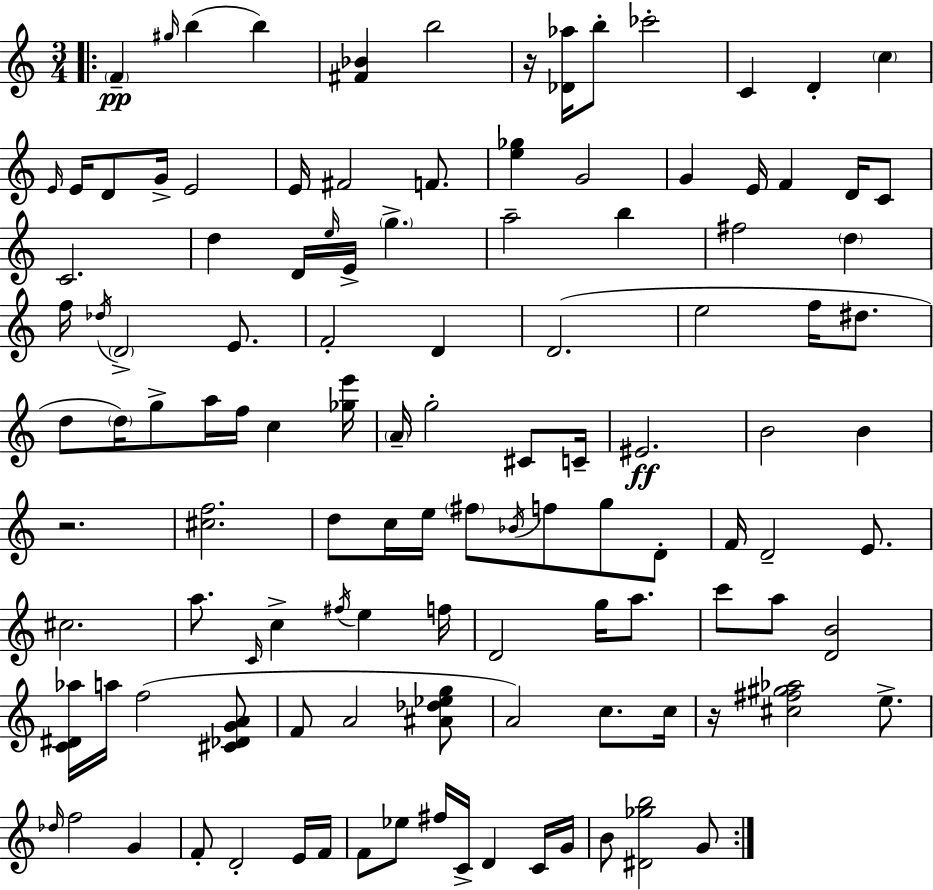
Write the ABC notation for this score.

X:1
T:
M:3/4
L:1/8
K:Am
|: !pp!!tenuto!F2 {^g/2} (b2 b2) | [^F_B]2 =b4 | z/2 [_D_a]/2 .b ._c'4 | C2 .D2 c2 |
{E/2} E/2 D !accent!G/2 E4 | E/2 ^F4 =F3/2 | [e_g]2 =G4 | G2 E/2 F2 D/2 C |
C6 | d2 D/2 {e/2} !accent!E/2 !accent!g3 | !tenuto!a4 b2 | ^f4 d2 |
f/2 {/_d/2} !accent!=D4 E3/2 | .F4 D2 | (D6 | e4 f/2 ^d3/2 |
d d/2) !accent!g a/2 f/2 c2 [_ge']/2 | !tenuto!A/2 .g4 ^C !tenuto!=C/2 | !ff!^E6 | B4 B2 |
z6 | [^cf]6 | d c/2 e/2 ^f {/_B/2} =f g .D | F/2 !tenuto!D4 E3/2 |
^c6 | a3/2 {C/2} !accent!c2 {/^f/2} e2 =f/2 | D4 g/2 a3/2 | c' a [DB]4 |
[C^D_a]/2 =a/2 (f4 [^C_DG=A] | F A4 [^A_d_eg] | A4) c3/2 c/2 | z/2 [^c^f^g_a]4 !accent!e3/2 |
{_d/2} f4 G2 | .F .D4 E/2 F/2 | F _e ^f/2 !accent!C/2 D2 C/2 G/2 | B [^D_gb]4 =G :|